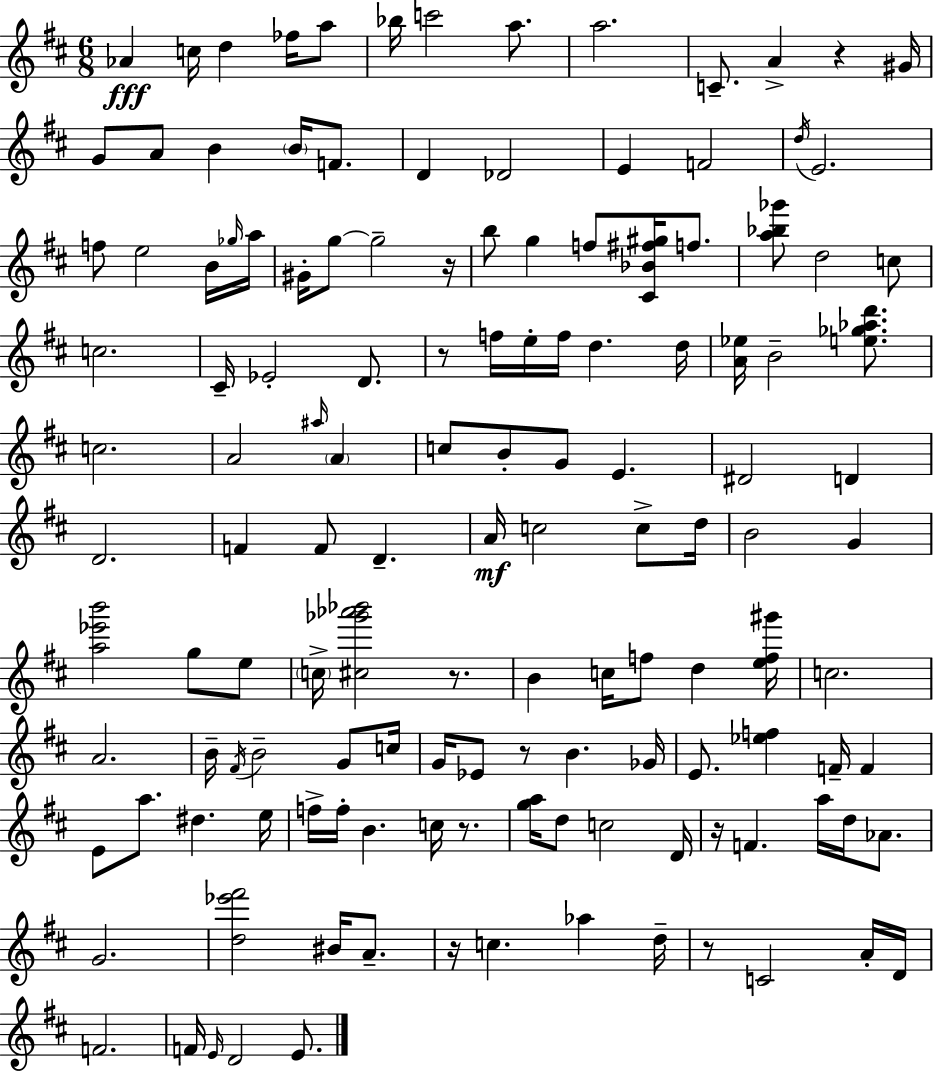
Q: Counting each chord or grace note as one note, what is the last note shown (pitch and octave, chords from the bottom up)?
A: E4